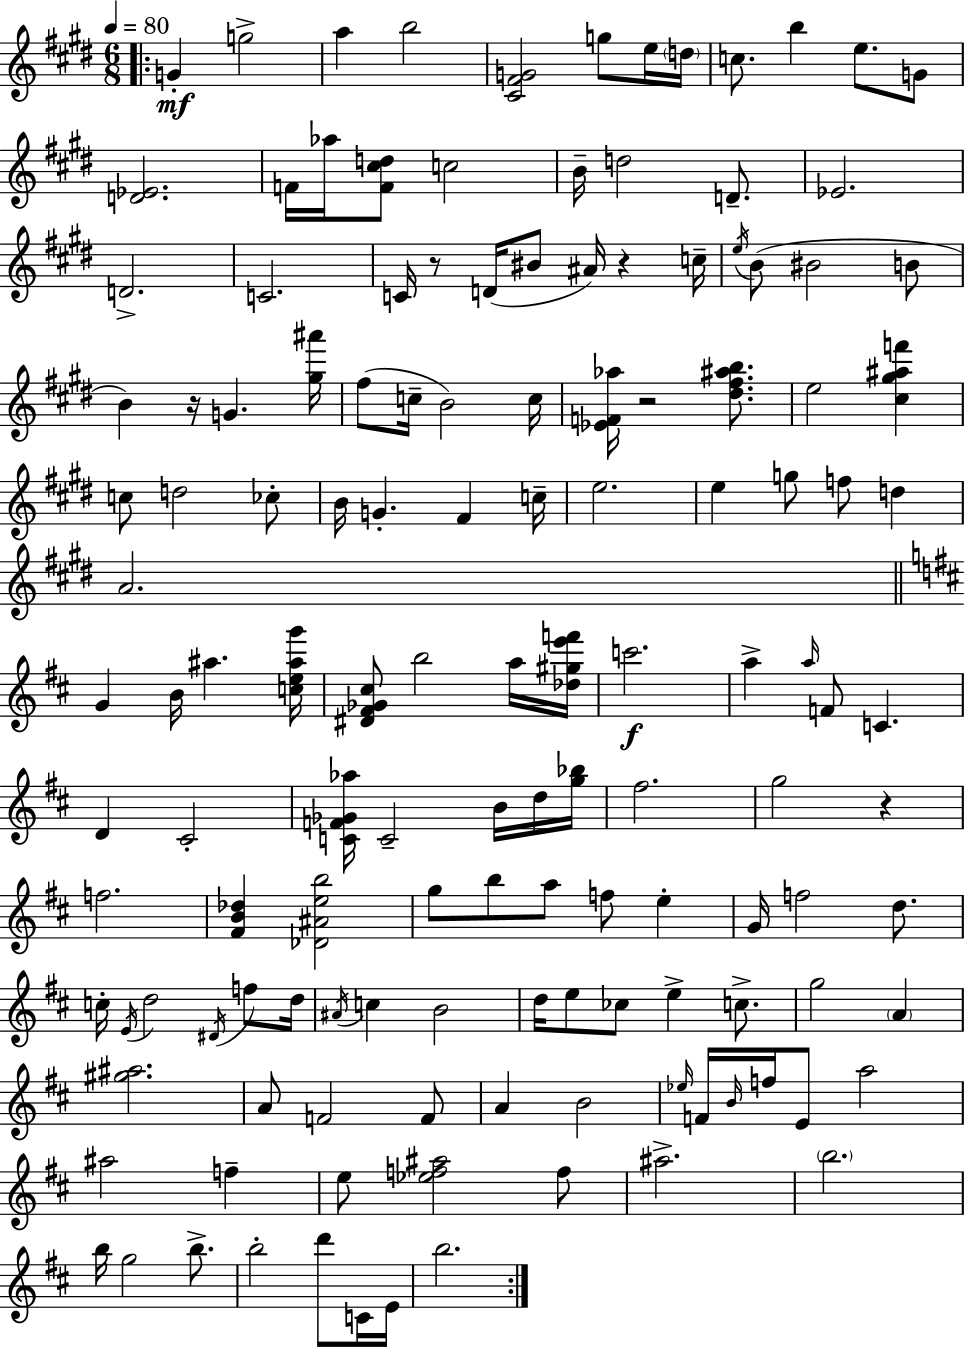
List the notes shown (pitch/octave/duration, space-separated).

G4/q G5/h A5/q B5/h [C#4,F#4,G4]/h G5/e E5/s D5/s C5/e. B5/q E5/e. G4/e [D4,Eb4]/h. F4/s Ab5/s [F4,C#5,D5]/e C5/h B4/s D5/h D4/e. Eb4/h. D4/h. C4/h. C4/s R/e D4/s B#4/e A#4/s R/q C5/s {E5/s} B4/e B#4/h B4/e B4/q R/s G4/q. [G#5,A#6]/s F#5/e C5/s B4/h C5/s [Eb4,F4,Ab5]/s R/h [D#5,F#5,A#5,B5]/e. E5/h [C#5,G#5,A#5,F6]/q C5/e D5/h Cb5/e B4/s G4/q. F#4/q C5/s E5/h. E5/q G5/e F5/e D5/q A4/h. G4/q B4/s A#5/q. [C5,E5,A#5,G6]/s [D#4,F#4,Gb4,C#5]/e B5/h A5/s [Db5,G#5,E6,F6]/s C6/h. A5/q {A5/s} F4/e C4/q. D4/q C#4/h [C4,F4,Gb4,Ab5]/s C4/h B4/s D5/s [G5,Bb5]/s F#5/h. G5/h R/q F5/h. [F#4,B4,Db5]/q [Db4,A#4,E5,B5]/h G5/e B5/e A5/e F5/e E5/q G4/s F5/h D5/e. C5/s {E4/s} D5/h {D#4/s} F5/e D5/s {A#4/s} C5/q B4/h D5/s E5/e Cb5/e E5/q C5/e. G5/h A4/q [G#5,A#5]/h. A4/e F4/h F4/e A4/q B4/h {Eb5/s} F4/s {B4/s} F5/s E4/e A5/h A#5/h F5/q E5/e [Eb5,F5,A#5]/h F5/e A#5/h. B5/h. B5/s G5/h B5/e. B5/h D6/e C4/s E4/s B5/h.